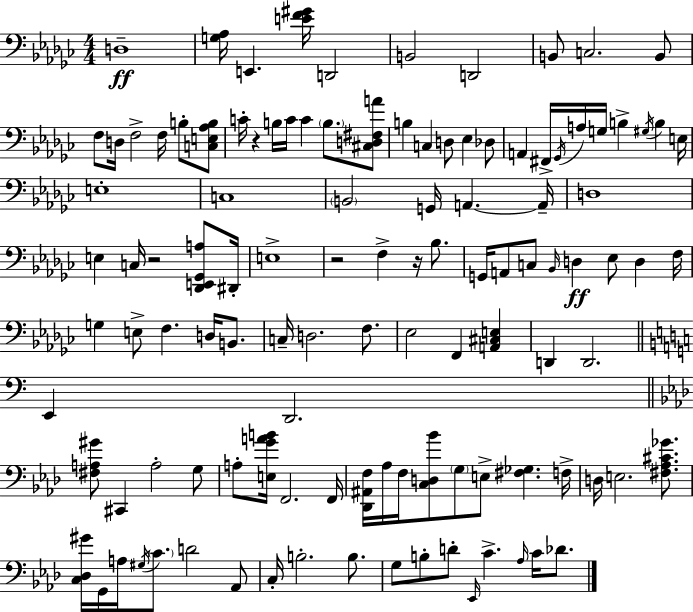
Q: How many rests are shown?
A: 4